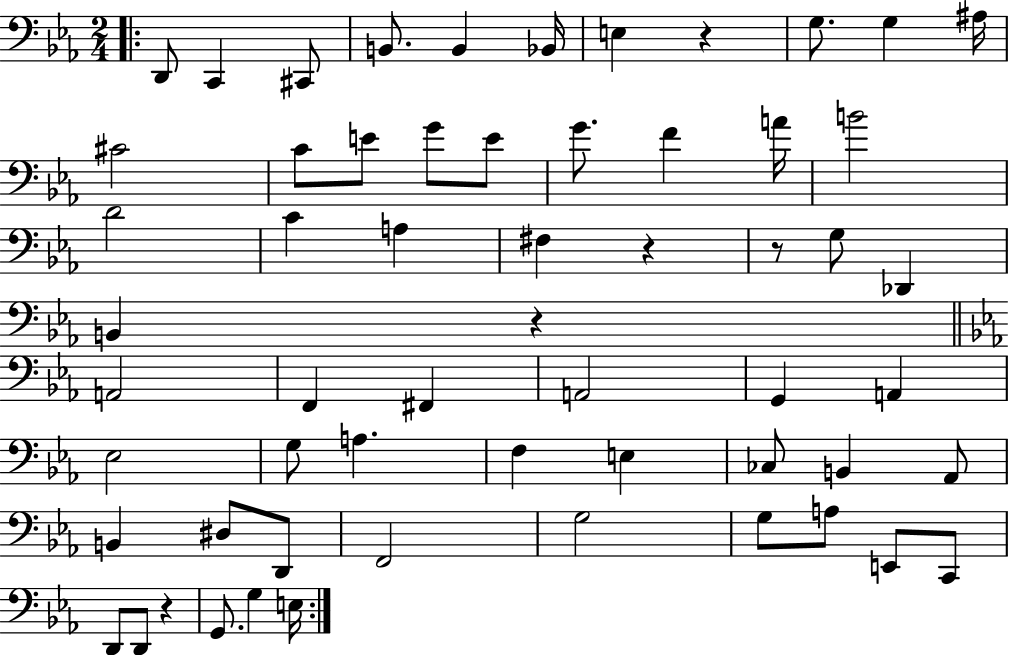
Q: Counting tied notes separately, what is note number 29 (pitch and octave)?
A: F#2